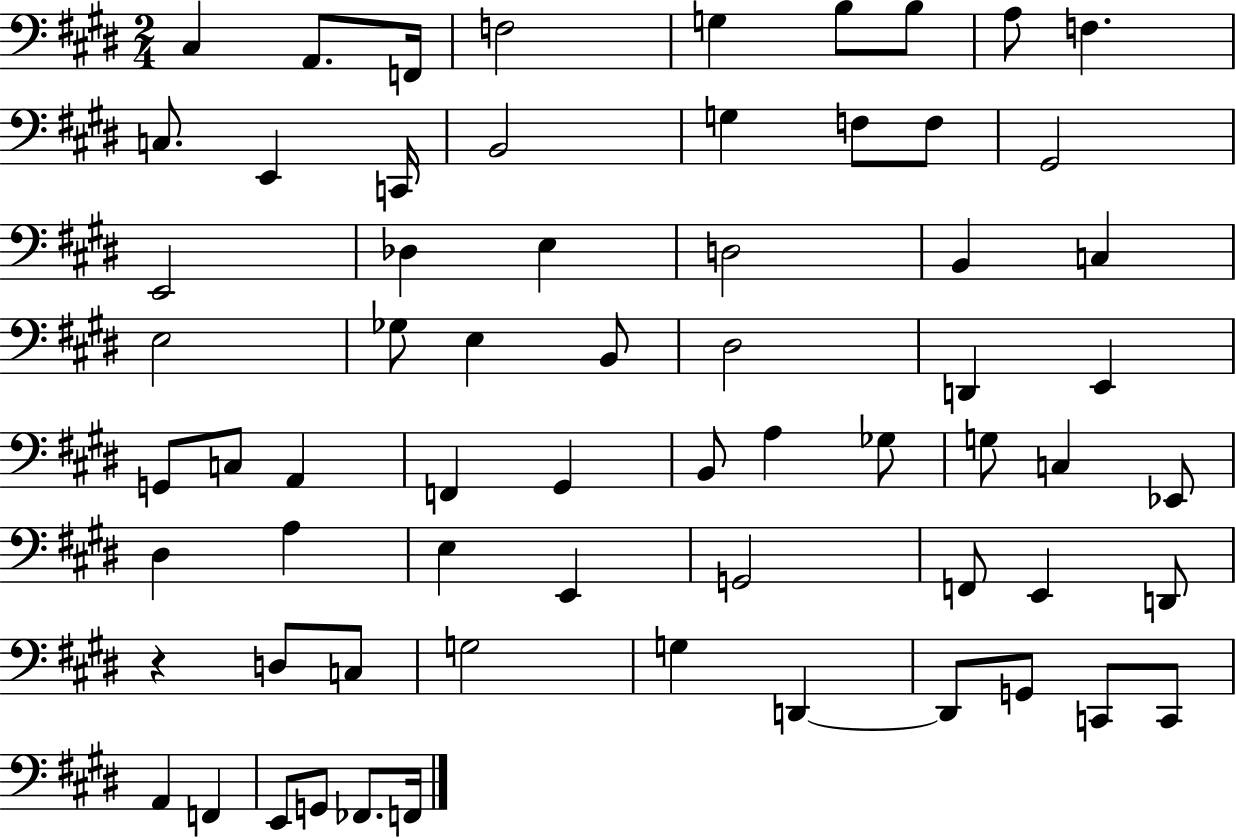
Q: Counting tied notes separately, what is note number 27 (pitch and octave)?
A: B2